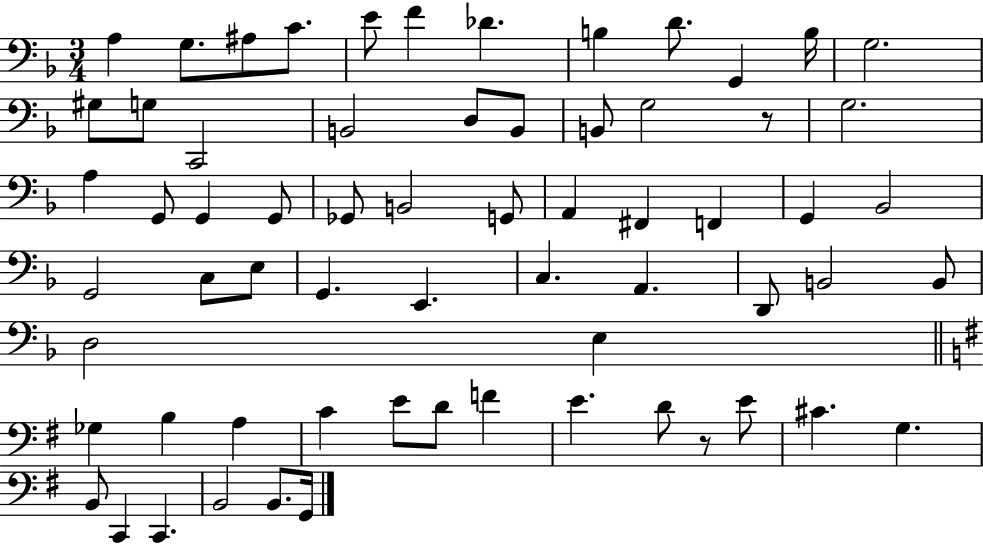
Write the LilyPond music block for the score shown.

{
  \clef bass
  \numericTimeSignature
  \time 3/4
  \key f \major
  a4 g8. ais8 c'8. | e'8 f'4 des'4. | b4 d'8. g,4 b16 | g2. | \break gis8 g8 c,2 | b,2 d8 b,8 | b,8 g2 r8 | g2. | \break a4 g,8 g,4 g,8 | ges,8 b,2 g,8 | a,4 fis,4 f,4 | g,4 bes,2 | \break g,2 c8 e8 | g,4. e,4. | c4. a,4. | d,8 b,2 b,8 | \break d2 e4 | \bar "||" \break \key g \major ges4 b4 a4 | c'4 e'8 d'8 f'4 | e'4. d'8 r8 e'8 | cis'4. g4. | \break b,8 c,4 c,4. | b,2 b,8. g,16 | \bar "|."
}